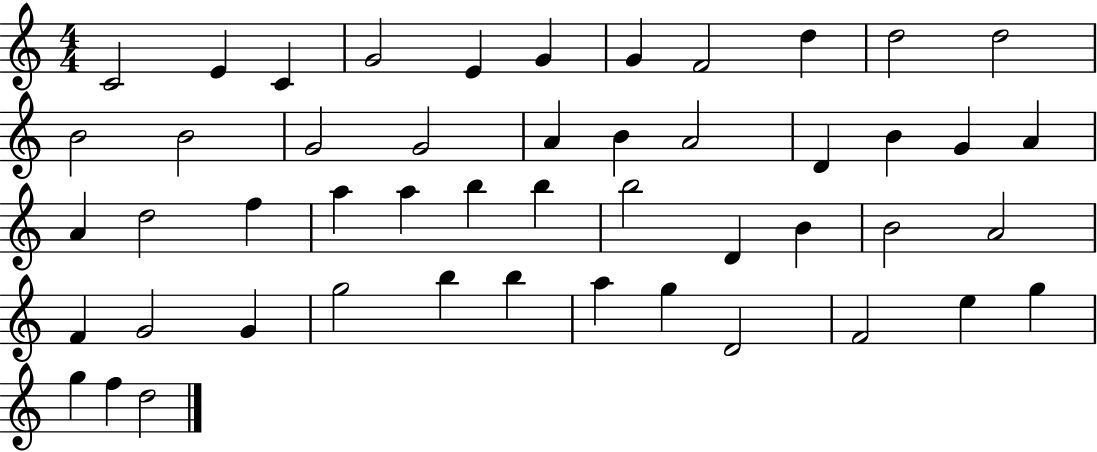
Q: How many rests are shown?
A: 0